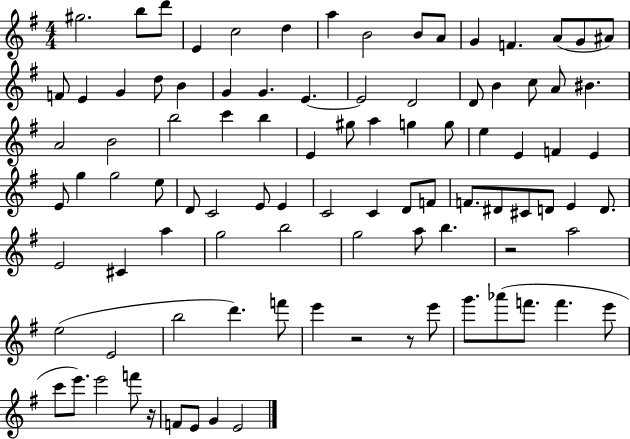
{
  \clef treble
  \numericTimeSignature
  \time 4/4
  \key g \major
  gis''2. b''8 d'''8 | e'4 c''2 d''4 | a''4 b'2 b'8 a'8 | g'4 f'4. a'8( g'8 ais'8) | \break f'8 e'4 g'4 d''8 b'4 | g'4 g'4. e'4.~ | e'2 d'2 | d'8 b'4 c''8 a'8 bis'4. | \break a'2 b'2 | b''2 c'''4 b''4 | e'4 gis''8 a''4 g''4 g''8 | e''4 e'4 f'4 e'4 | \break e'8 g''4 g''2 e''8 | d'8 c'2 e'8 e'4 | c'2 c'4 d'8 f'8 | f'8. dis'8 cis'8 d'8 e'4 d'8. | \break e'2 cis'4 a''4 | g''2 b''2 | g''2 a''8 b''4. | r2 a''2 | \break e''2( e'2 | b''2 d'''4.) f'''8 | e'''4 r2 r8 e'''8 | g'''8. aes'''8( f'''8. f'''4. e'''8 | \break c'''8 e'''8.) e'''2 f'''8 r16 | f'8 e'8 g'4 e'2 | \bar "|."
}